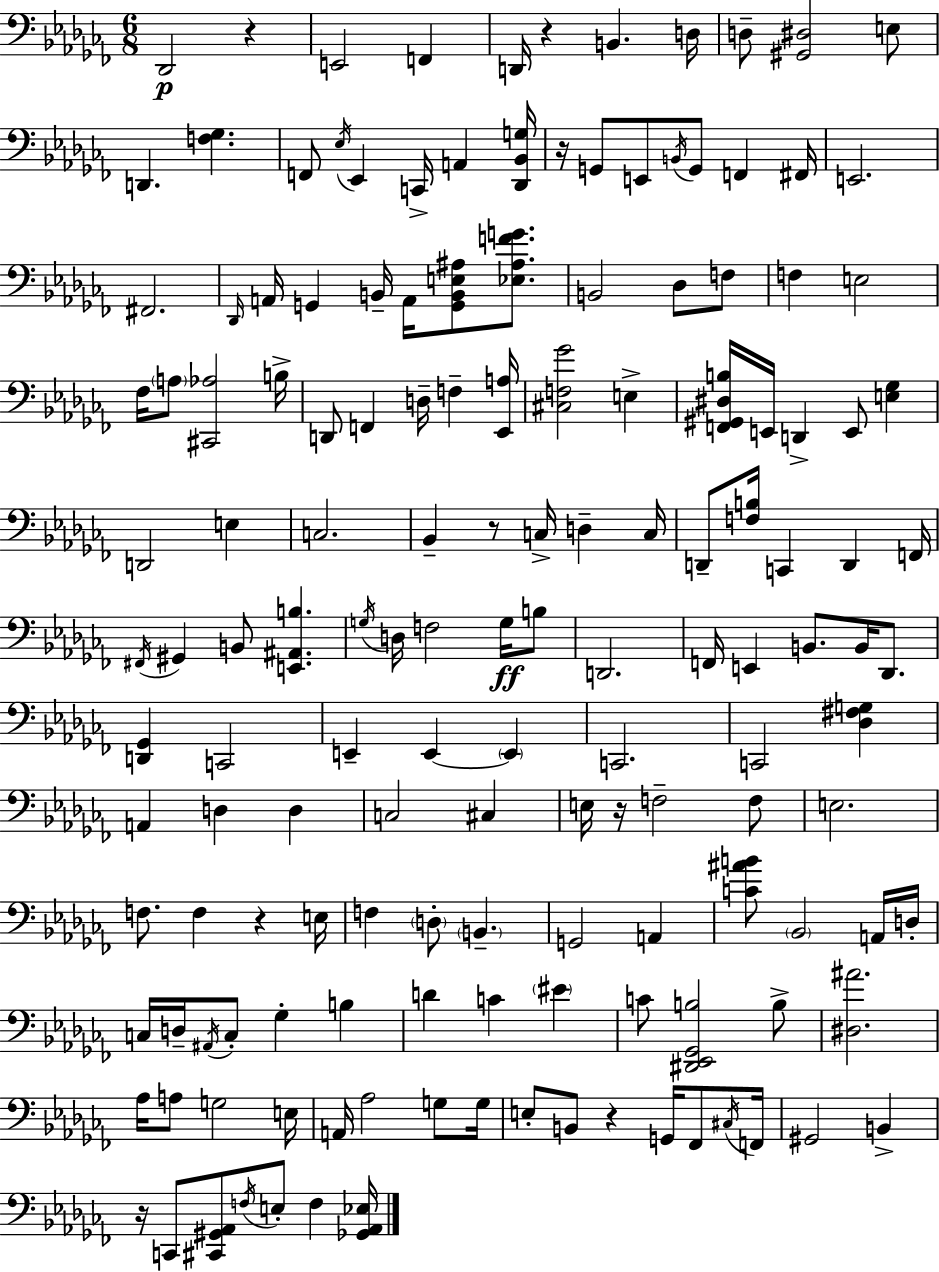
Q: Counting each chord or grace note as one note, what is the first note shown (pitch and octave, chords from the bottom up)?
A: Db2